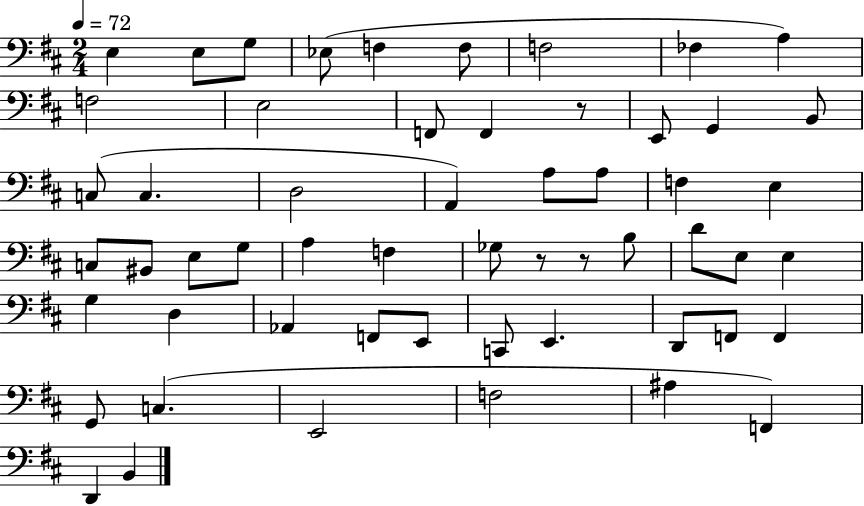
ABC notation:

X:1
T:
M:2/4
L:1/8
Q:1/4=72
K:D clef=bass
E,2 E, G, | (_E, =F,2 =F, | =F,4 | _F,2 A,2) |
=F,4 | E,4 | =F,, =F,,2 z | E,, G,,2 B,, |
(=C, =C,3 | D,4 | A,,2) A, A, | =F,2 E,2 |
=C, ^B,, E, G, | A,2 =F,2 | _G, z z B, | D E, E,2 |
G,2 D,2 | _A,,2 =F,, E,, | =C,, E,,3 | D,, =F,, =F,,2 |
G,, (=C,3 | E,,4 | =F,4 | ^A,2 =F,,2) |
D,,2 B,,2 |]